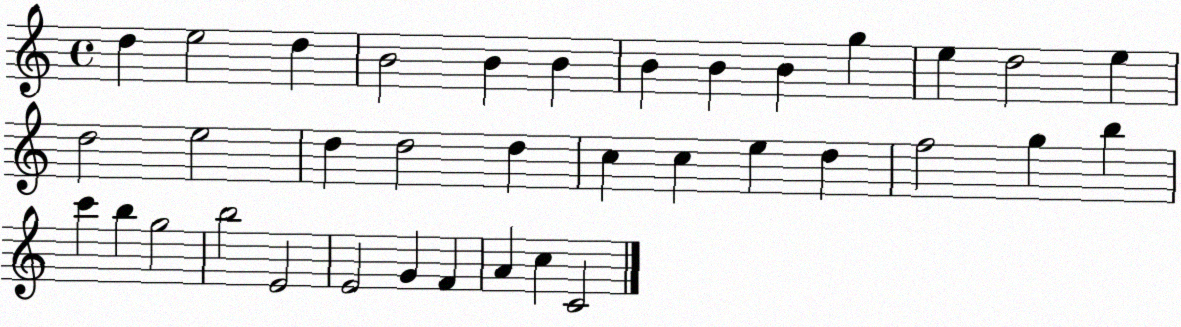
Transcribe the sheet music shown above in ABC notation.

X:1
T:
M:C
L:1/8
K:C
d2 e4 d2 | B4 B2 B2 | B2 B2 B2 g2 | e2 d4 e2 |
d4 e4 | d2 d4 d2 | c2 c2 e2 d2 | f4 g2 b2 |
c'2 b2 g4 | b4 E4 | E4 G2 F2 | A2 c2 C4 |]